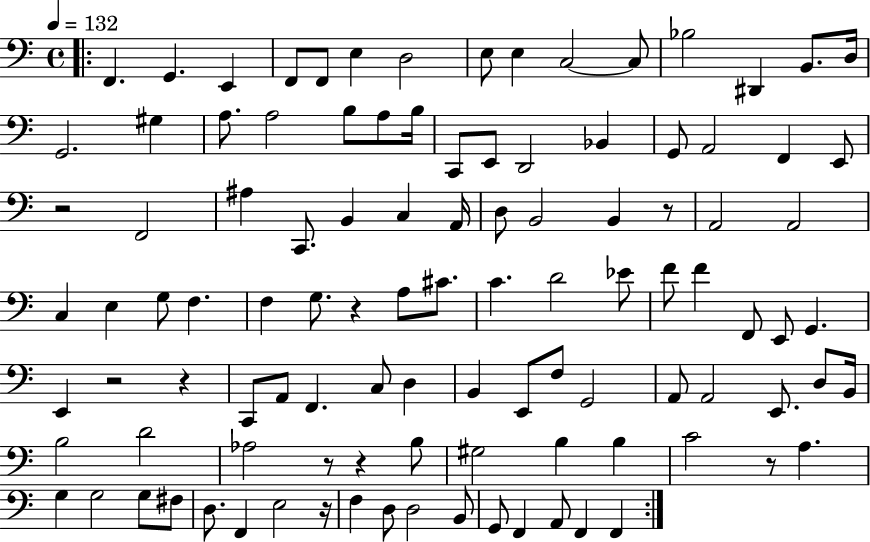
{
  \clef bass
  \time 4/4
  \defaultTimeSignature
  \key c \major
  \tempo 4 = 132
  \repeat volta 2 { \bar ".|:" f,4. g,4. e,4 | f,8 f,8 e4 d2 | e8 e4 c2~ c8 | bes2 dis,4 b,8. d16 | \break g,2. gis4 | a8. a2 b8 a8 b16 | c,8 e,8 d,2 bes,4 | g,8 a,2 f,4 e,8 | \break r2 f,2 | ais4 c,8. b,4 c4 a,16 | d8 b,2 b,4 r8 | a,2 a,2 | \break c4 e4 g8 f4. | f4 g8. r4 a8 cis'8. | c'4. d'2 ees'8 | f'8 f'4 f,8 e,8 g,4. | \break e,4 r2 r4 | c,8 a,8 f,4. c8 d4 | b,4 e,8 f8 g,2 | a,8 a,2 e,8. d8 b,16 | \break b2 d'2 | aes2 r8 r4 b8 | gis2 b4 b4 | c'2 r8 a4. | \break g4 g2 g8 fis8 | d8. f,4 e2 r16 | f4 d8 d2 b,8 | g,8 f,4 a,8 f,4 f,4 | \break }
}